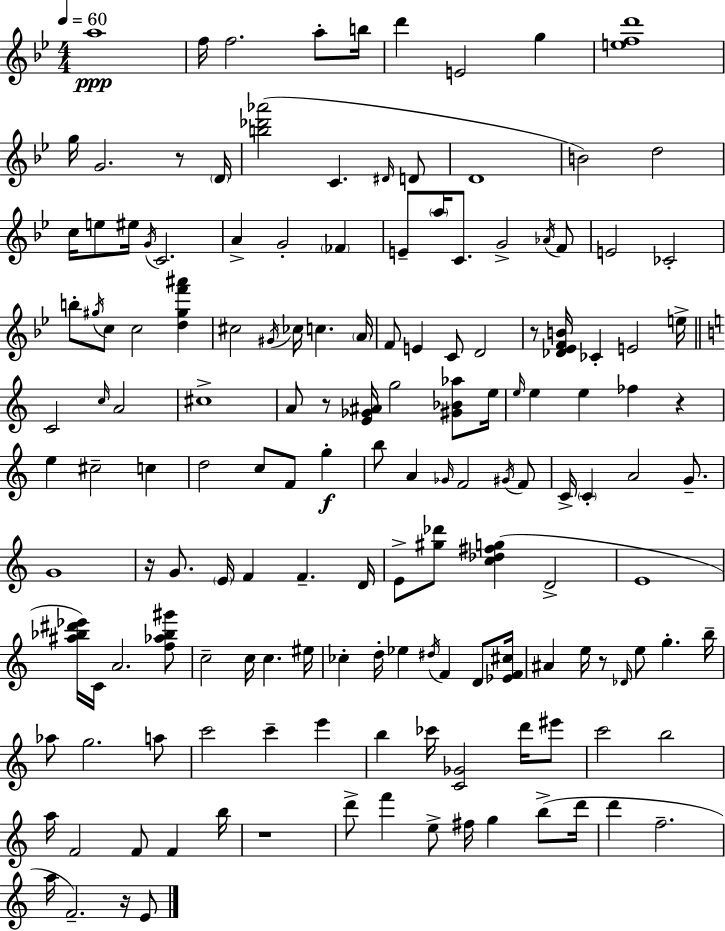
X:1
T:
M:4/4
L:1/8
Q:1/4=60
K:Bb
!ppp!a8 | f/2 f6 .a =b/2 | d'2 =E4 g2 | [=efd']8 |
g/2 G6 z D/2 | ([=b_d'_a']4 C3 {^D/2} =D | D8 | =B4) d4 |
c/2 =e ^e/2 {/G/2} C6 | !accent!A2 .G4 _F2 | !tenuto!=E a/2 C3/2 !accent!G4 {/_A/2} F | =E4 ._C4 |
.=b {/^g/2} c c4 [d^gf'^a']2 | ^c4 {/^G/2} _c/2 =c3 A/2 | F =E2 C D4 | z [_DEF=B]/2 ._C2 =E4 !accent!=e/2 ||
K:C
C4 {c/2} A4 | !accent!^c8 | A z [E_G^A]/2 =g4 [^G_B_a] e/2 | {e/2} e2 e2 _f2 z2 |
e2 !tenuto!^c4 =c2 | d4 c F !f!.g2 | b A2 {_G/2} F4 {/^G/2} F | !accent!C/2 .C2 A4 !tenuto!G3/2 |
G8 | z/2 G3/2 E/2 F2 !tenuto!F3 D/2 | !accent!E [^g_d'] ([c_d^f=g]2 !accent!=D4 | E8 |
[^a_b^d'_e']/2) C/2 =A6 [f_a_b^g'] | !tenuto!c4 c/2 c3 ^e/2 | ._c2 .d/2 _e2 {/^d/2} F2 =D [_EF^c]/2 | ^A2 e/2 z {_D/2} e .g3 !tenuto!b/2 |
_a g6 =a | c'4 !tenuto!c'2 e'2 | b2 _c'/2 [=C_G]4 d'/2 ^e' | c'4 b4 |
a/2 F4 F F2 b/2 | z8 | !accent!d' f'2 !accent!e ^f/2 g2 (!accent!b d'/2 | d'2 !tenuto!f6 |
a/2 !tenuto!F6) z/2 E |]